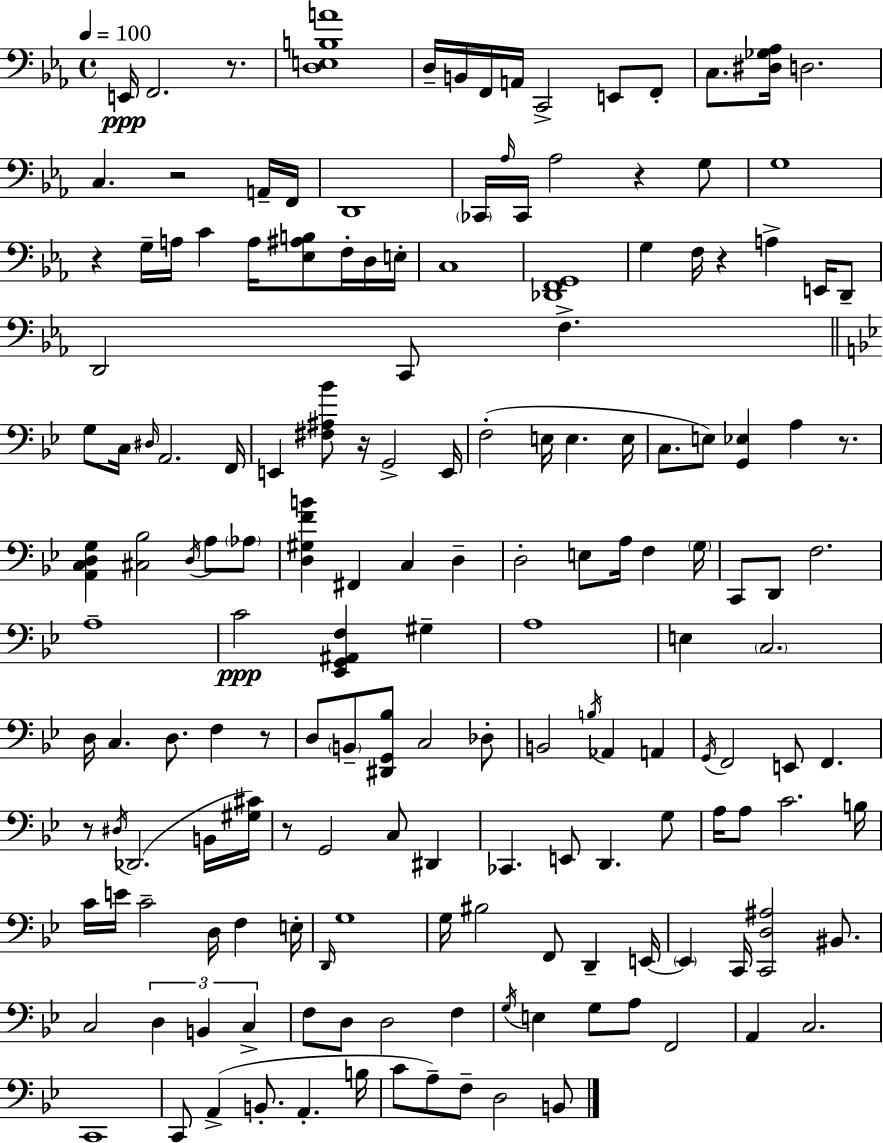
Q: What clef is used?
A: bass